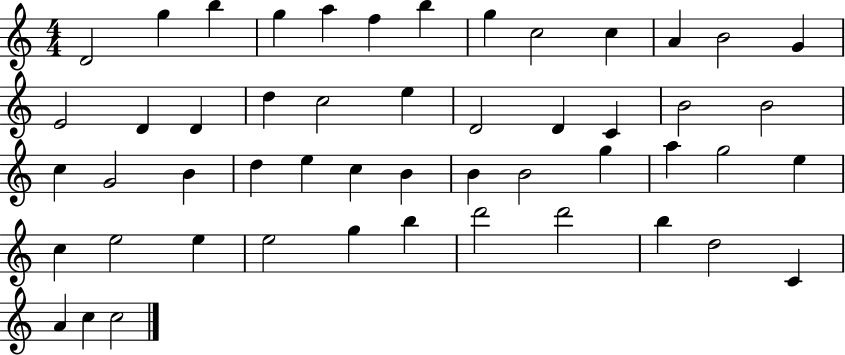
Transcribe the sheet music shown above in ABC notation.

X:1
T:
M:4/4
L:1/8
K:C
D4 g2 b2 | g2 a2 f2 b2 | g2 c4 c2 | A2 B4 G2 |
E4 D2 D2 | d2 c4 e2 | D4 D2 C2 | B4 B4 |
c2 G4 B2 | d2 e2 c2 B2 | B2 B4 g2 | a2 g4 e2 |
c2 e4 e2 | e4 g2 b2 | d'4 d'4 | b2 d4 C2 |
A2 c2 c4 |]